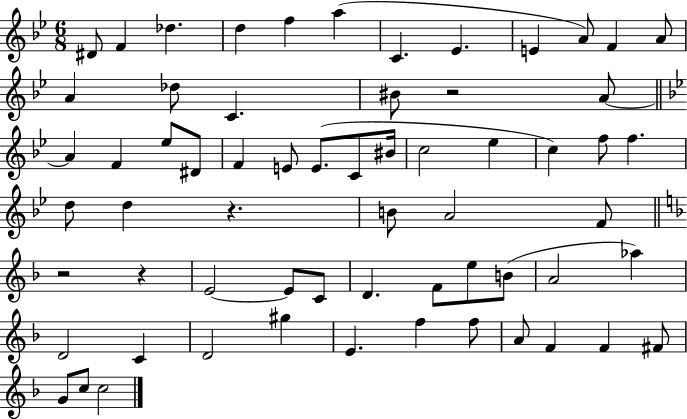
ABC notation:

X:1
T:
M:6/8
L:1/8
K:Bb
^D F2 _d3 | d2 f2 (a2 | C3 E3 | =E2 A) F2 A |
A2 _d C3 | ^B z4 A- ||
K:Bb
A2 F2 e ^D | F2 =E (=E3/2 C ^B/2 | c4 e2 | c2) f f3 |
d d2 z3 | =B A4 F ||
K:Dm
z4 z2 | E4- E C | D3 F e (=B | A4 _a2) |
D4 C2 | D4 ^g2 | E3 f2 f | A F2 F2 ^F |
G c c4 |]